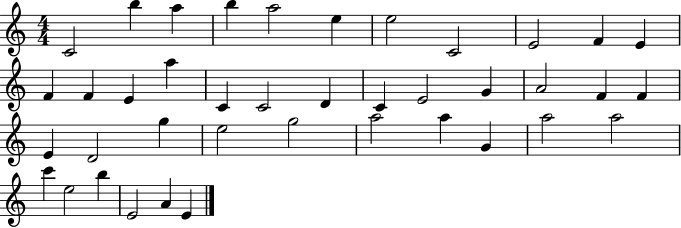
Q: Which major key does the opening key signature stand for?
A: C major